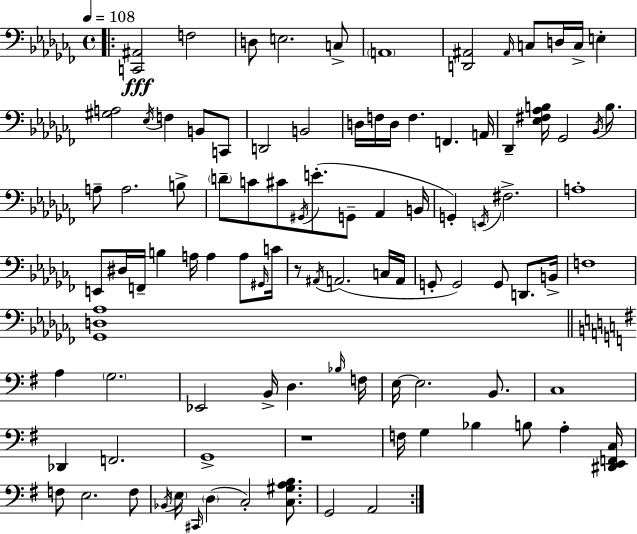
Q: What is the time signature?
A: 4/4